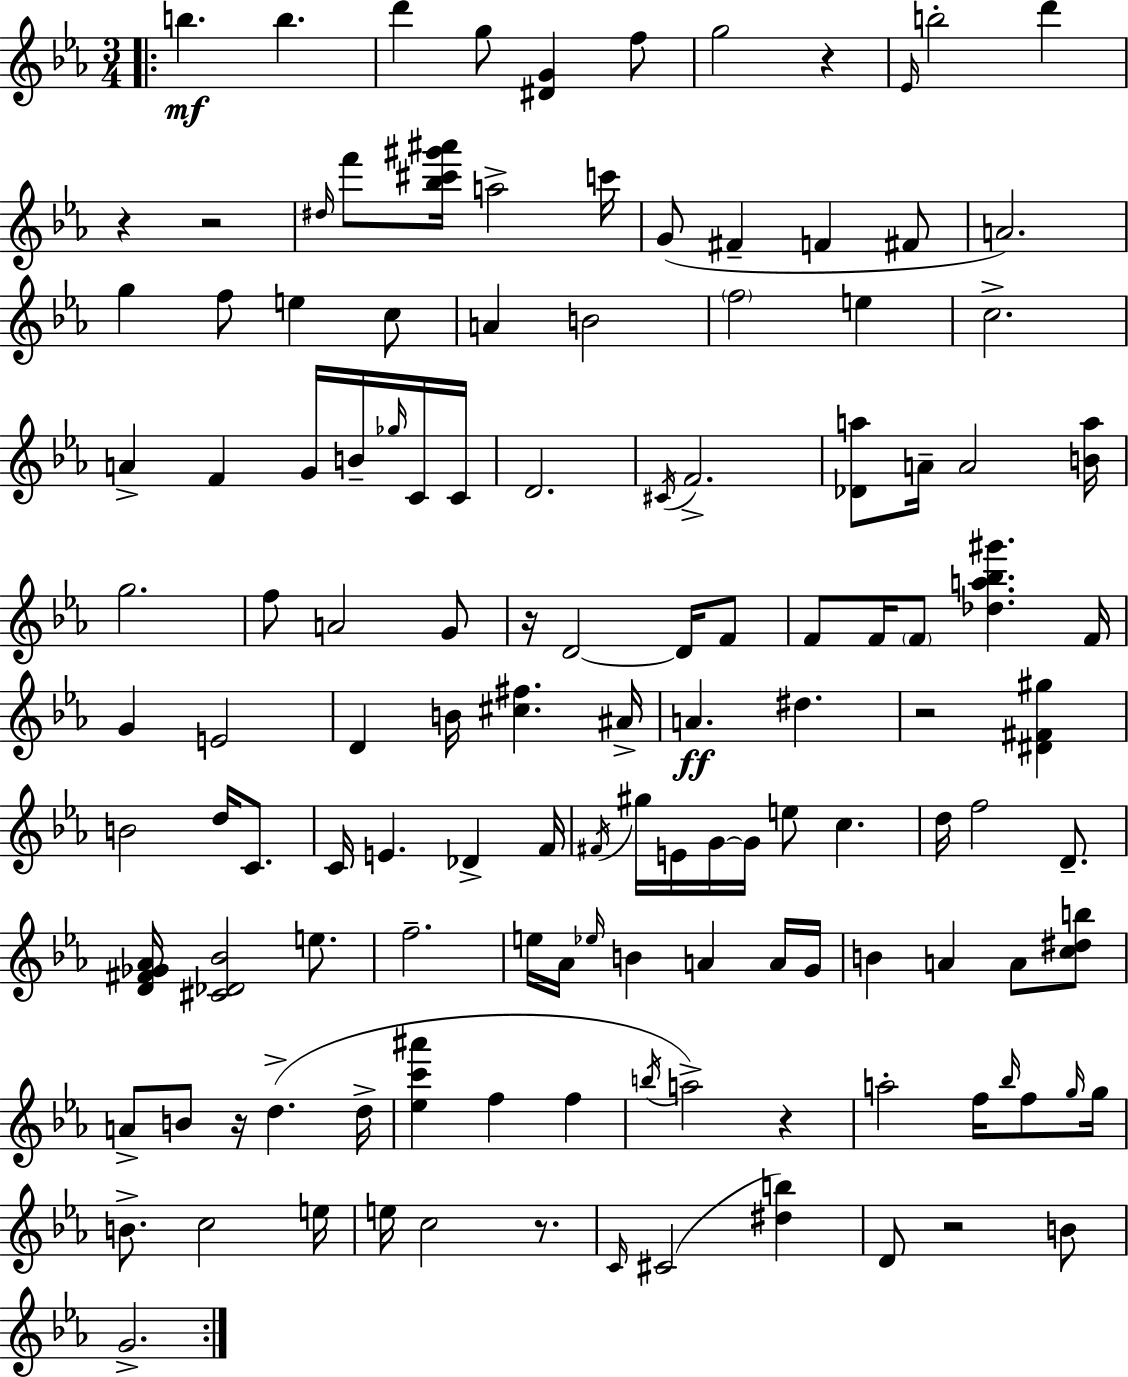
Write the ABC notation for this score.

X:1
T:
M:3/4
L:1/8
K:Eb
|: !mf!=b3 =b3 | d'2 g [^DG]2 f | g4 z2 | {E/2} .=b4 d'2 |
z2 z4 | {^d/2} f' [b^c'^g'^a']/2 !accent!=a4 =c'/2 | (G !tenuto!^F2 =F2 ^F | =A6) |
g2 f =e2 c | =A2 =B4 | f4 =e2 | !accent!c6 |
!accent!=A2 F2 G/2 !tenuto!=B/2 {_g/2} C/2 C/2 | D6 | {/^C/2} !accent!F6 | [_D=a] !tenuto!=A/2 =A4 [=B=a]/2 |
g6 | f =A4 G | z/2 D4- D/2 F | F F/2 F [_d=ab^g']3 F/2 |
G2 =E4 | D2 =B/2 [^c^f]3 !accent!^A/2 | !ff!=A3 ^d3 | z4 [^D^F^g]2 |
=B4 d/2 C3/2 | C/2 =E3 !accent!_D2 F/2 | {/^F/2} ^g/2 =E/2 =G/2- =G/2 =e c3 | d/2 f4 !tenuto!D3/2 |
[D^F_GA]/2 [^C_DB]4 =e3/2 | !tenuto!f6 | =e/2 A/2 {_e/2} =B2 =A2 =A/2 G/2 | =B2 =A2 =A [c^d=b] |
!accent!=A =B z/2 (!accent!d3 !accent!d/2 | [ec'^a']2 f2 f2 | {/=b/2} !accent!=a4) z2 | .=a4 f/2 {b/2} f {g/2} g/2 |
!accent!=B3/2 c4 =e/2 | =e/2 c4 z3/2 | {C/2} (^C4 [^d=b]2) | D z4 =B |
!accent!G6 :|